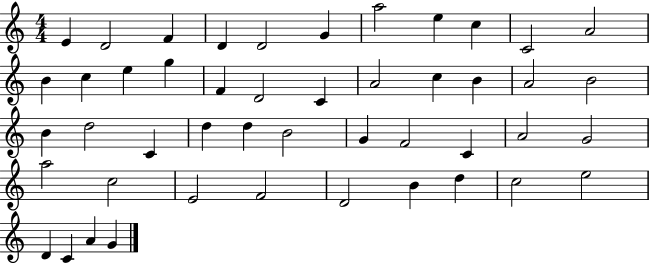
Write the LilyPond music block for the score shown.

{
  \clef treble
  \numericTimeSignature
  \time 4/4
  \key c \major
  e'4 d'2 f'4 | d'4 d'2 g'4 | a''2 e''4 c''4 | c'2 a'2 | \break b'4 c''4 e''4 g''4 | f'4 d'2 c'4 | a'2 c''4 b'4 | a'2 b'2 | \break b'4 d''2 c'4 | d''4 d''4 b'2 | g'4 f'2 c'4 | a'2 g'2 | \break a''2 c''2 | e'2 f'2 | d'2 b'4 d''4 | c''2 e''2 | \break d'4 c'4 a'4 g'4 | \bar "|."
}